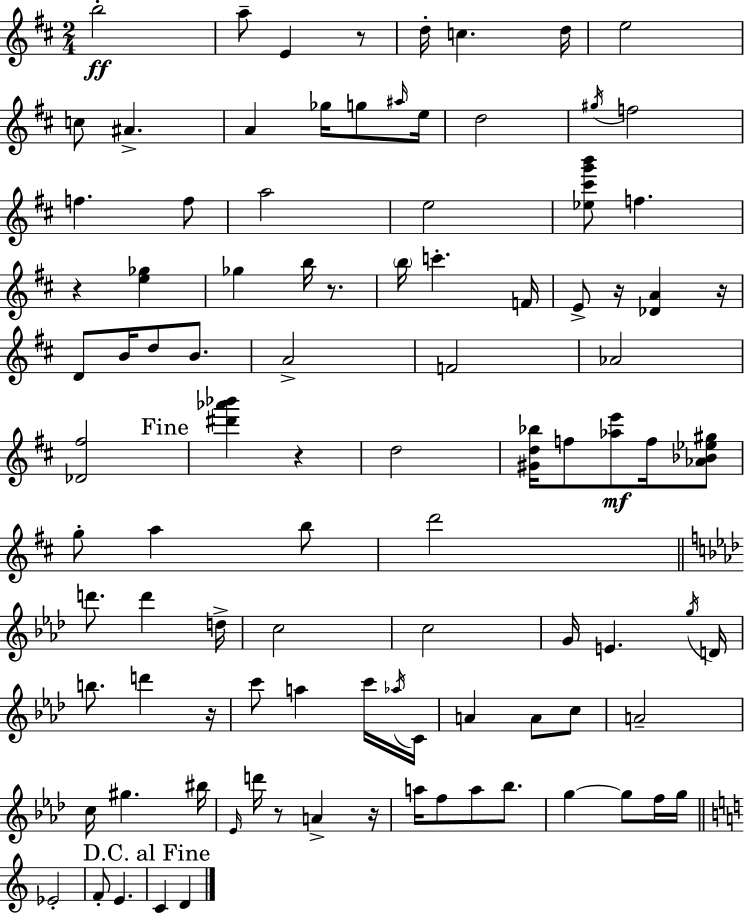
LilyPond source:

{
  \clef treble
  \numericTimeSignature
  \time 2/4
  \key d \major
  b''2-.\ff | a''8-- e'4 r8 | d''16-. c''4. d''16 | e''2 | \break c''8 ais'4.-> | a'4 ges''16 g''8 \grace { ais''16 } e''16 | d''2 | \acciaccatura { gis''16 } f''2 | \break f''4. f''8 | a''2 | e''2 | <ees'' cis''' g''' b'''>8 f''4. | \break r4 <e'' ges''>4 | ges''4 b''16 r8. | \parenthesize b''16 c'''4.-. f'16 | e'8-> r16 <des' a'>4 r16 | \break d'8 b'16 d''8 b'8. | a'2-> | f'2 | aes'2 | \break <des' fis''>2 | \once \override Score.RehearsalMark.break-visibility = #begin-of-line-invisible \once \override Score.RehearsalMark.self-alignment-X = #RIGHT \mark "Fine" <dis''' aes''' bes'''>4 r4 | d''2 | <gis' d'' bes''>16 f''8 <aes'' e'''>8\mf f''16 <aes' bes' ees'' gis''>8 | \break g''8-. a''4 b''8 | d'''2 | \bar "||" \break \key aes \major d'''8. d'''4 d''16-> | c''2 | c''2 | g'16 e'4. \acciaccatura { g''16 } d'16 | \break b''8. d'''4 r16 | c'''8 a''4 c'''16 \acciaccatura { aes''16 } c'16 | a'4 a'8 c''8 | a'2-- | \break c''16 gis''4. bis''16 | \grace { ees'16 } d'''16 r8 a'4-> r16 | a''16 f''8 a''8 bes''8. | g''4~ g''8 f''16 g''16 | \break \bar "||" \break \key c \major ees'2-. | f'8-. e'4. | c'4 d'4 | \once \override Score.RehearsalMark.break-visibility = #begin-of-line-invisible \once \override Score.RehearsalMark.self-alignment-X = #RIGHT \mark "D.C. al Fine" \bar "|."
}